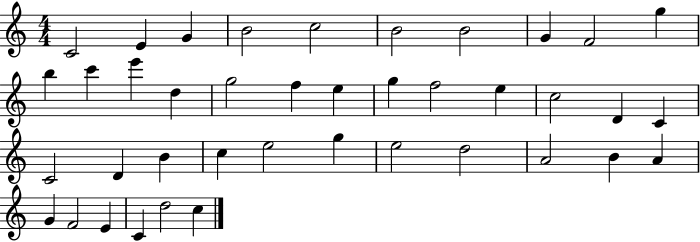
{
  \clef treble
  \numericTimeSignature
  \time 4/4
  \key c \major
  c'2 e'4 g'4 | b'2 c''2 | b'2 b'2 | g'4 f'2 g''4 | \break b''4 c'''4 e'''4 d''4 | g''2 f''4 e''4 | g''4 f''2 e''4 | c''2 d'4 c'4 | \break c'2 d'4 b'4 | c''4 e''2 g''4 | e''2 d''2 | a'2 b'4 a'4 | \break g'4 f'2 e'4 | c'4 d''2 c''4 | \bar "|."
}